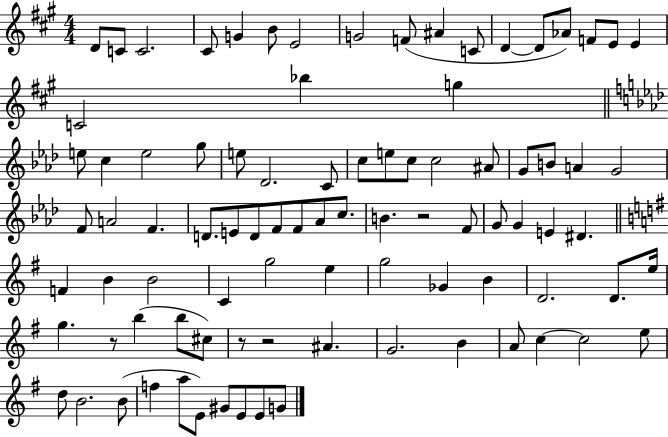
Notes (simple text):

D4/e C4/e C4/h. C#4/e G4/q B4/e E4/h G4/h F4/e A#4/q C4/e D4/q D4/e Ab4/e F4/e E4/e E4/q C4/h Bb5/q G5/q E5/e C5/q E5/h G5/e E5/e Db4/h. C4/e C5/e E5/e C5/e C5/h A#4/e G4/e B4/e A4/q G4/h F4/e A4/h F4/q. D4/e. E4/e D4/e F4/e F4/e Ab4/e C5/e. B4/q. R/h F4/e G4/e G4/q E4/q D#4/q. F4/q B4/q B4/h C4/q G5/h E5/q G5/h Gb4/q B4/q D4/h. D4/e. E5/s G5/q. R/e B5/q B5/e C#5/e R/e R/h A#4/q. G4/h. B4/q A4/e C5/q C5/h E5/e D5/e B4/h. B4/e F5/q A5/e E4/e G#4/e E4/e E4/e G4/e